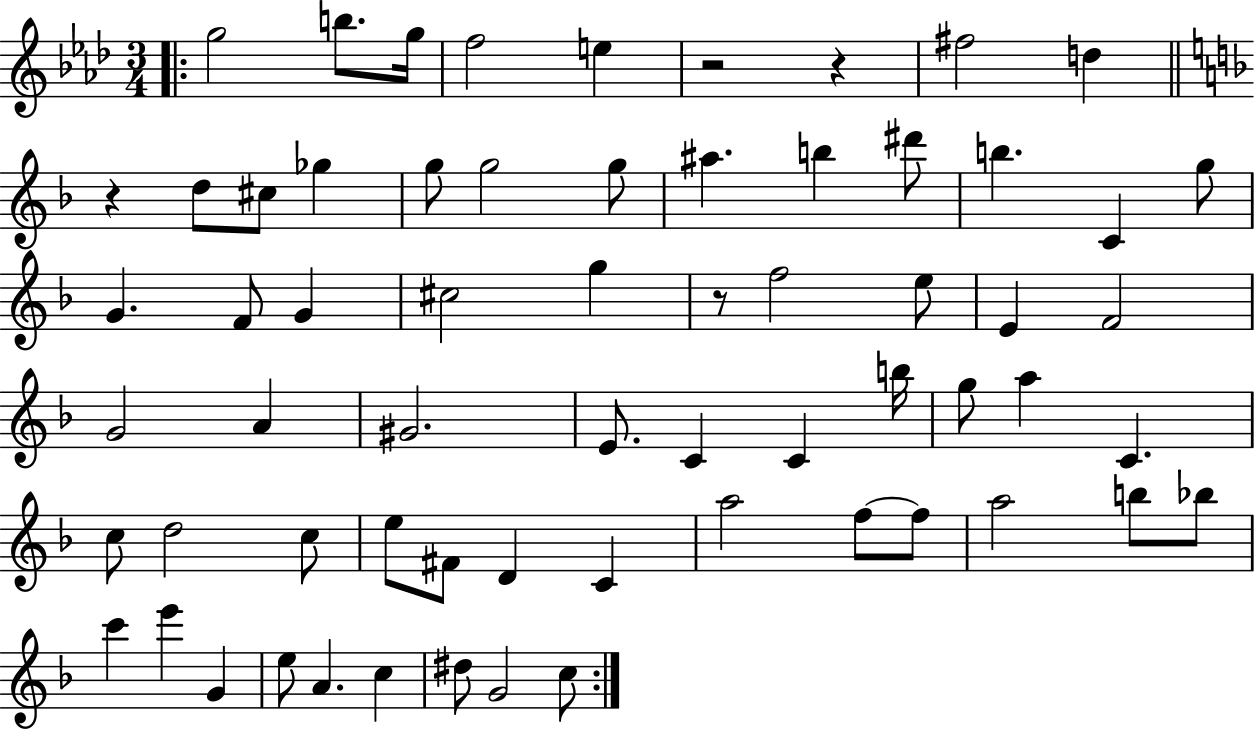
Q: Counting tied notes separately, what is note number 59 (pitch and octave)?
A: G4